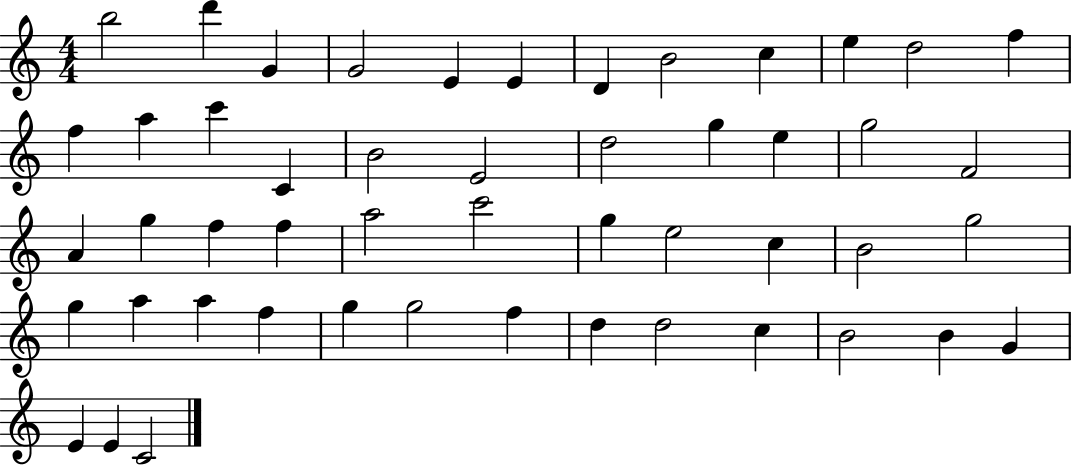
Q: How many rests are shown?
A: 0